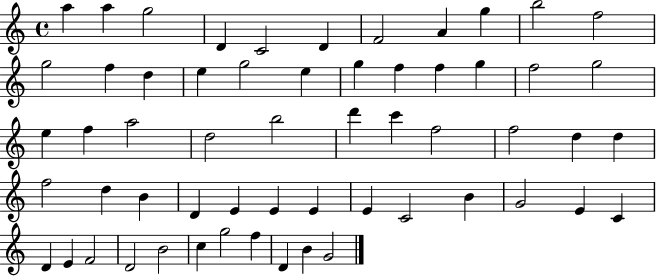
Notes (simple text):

A5/q A5/q G5/h D4/q C4/h D4/q F4/h A4/q G5/q B5/h F5/h G5/h F5/q D5/q E5/q G5/h E5/q G5/q F5/q F5/q G5/q F5/h G5/h E5/q F5/q A5/h D5/h B5/h D6/q C6/q F5/h F5/h D5/q D5/q F5/h D5/q B4/q D4/q E4/q E4/q E4/q E4/q C4/h B4/q G4/h E4/q C4/q D4/q E4/q F4/h D4/h B4/h C5/q G5/h F5/q D4/q B4/q G4/h